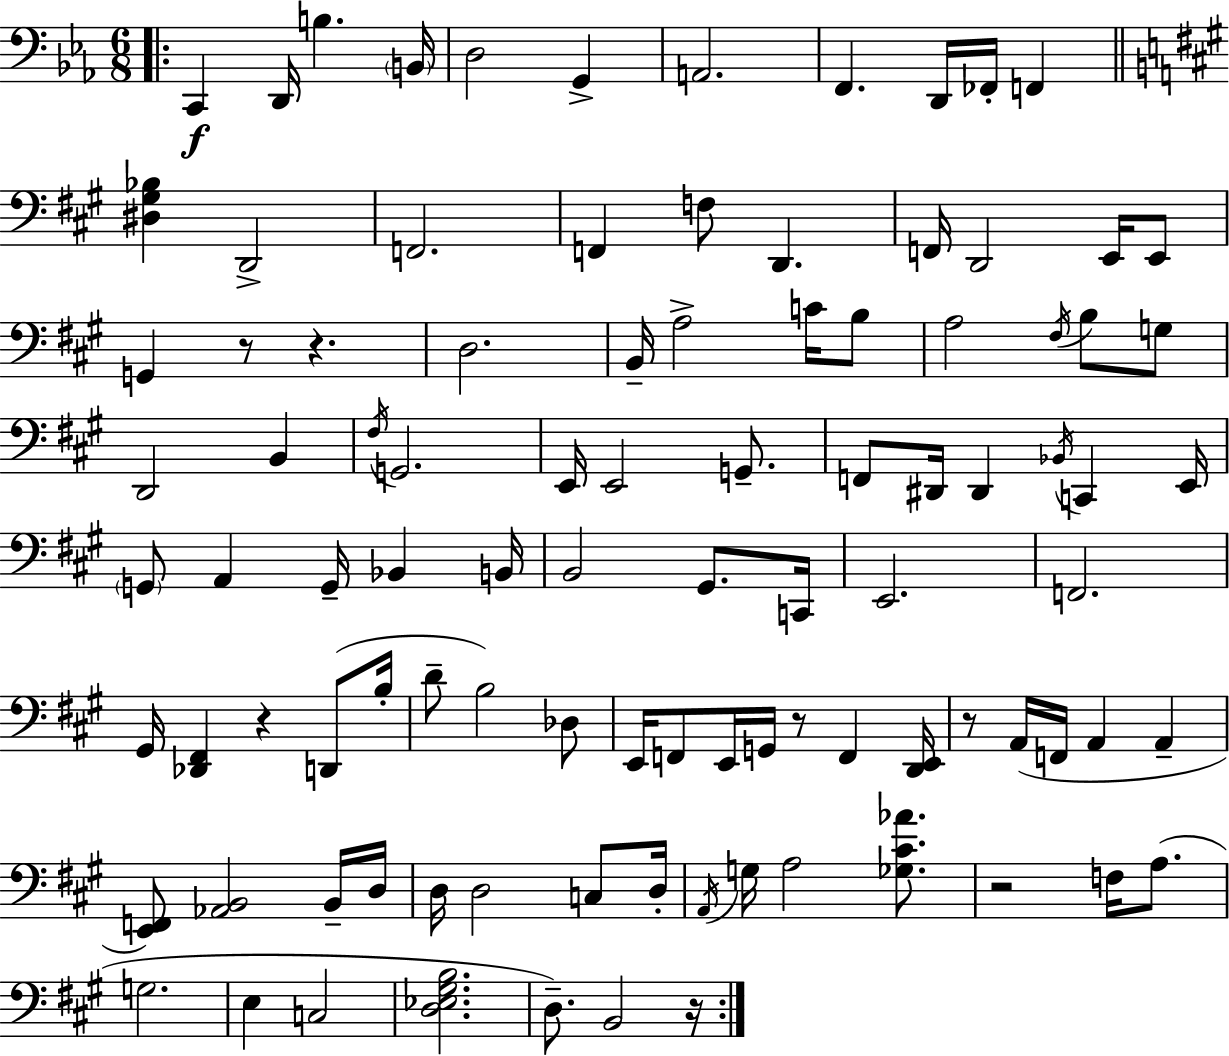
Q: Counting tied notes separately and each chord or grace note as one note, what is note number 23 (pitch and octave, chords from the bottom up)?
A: D3